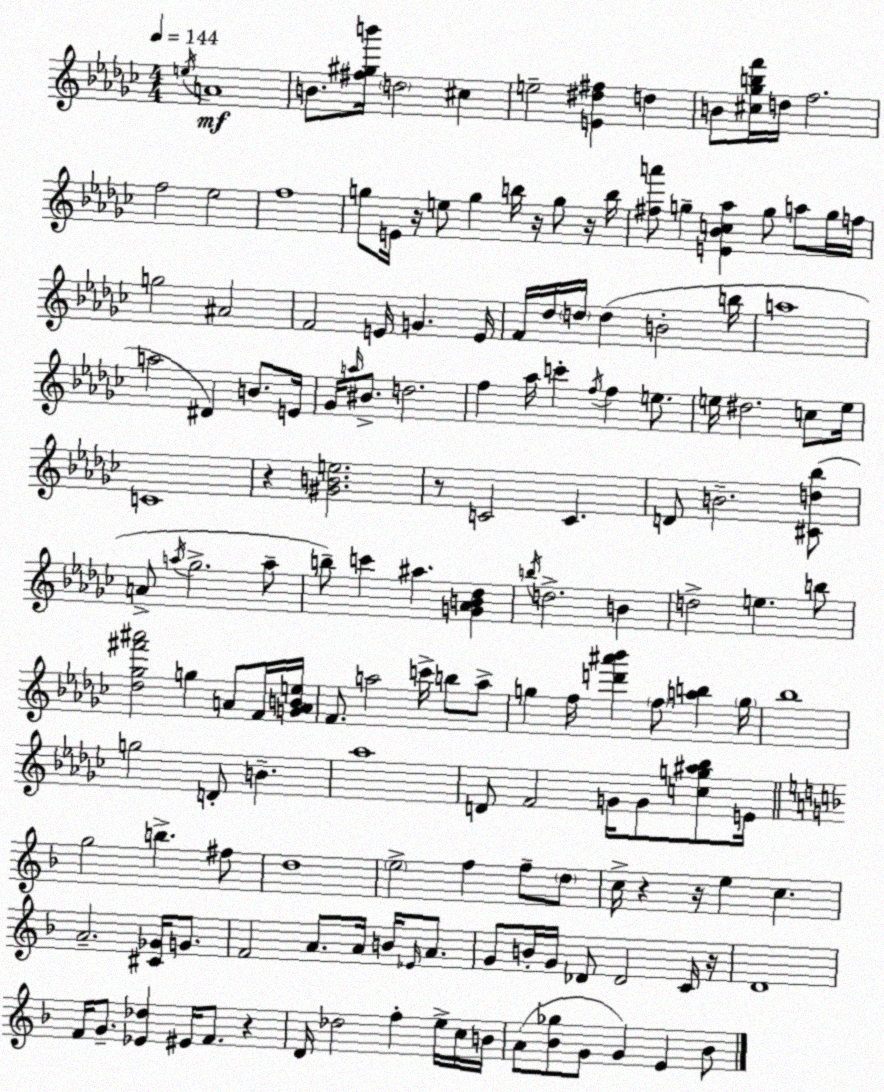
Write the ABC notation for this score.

X:1
T:
M:4/4
L:1/8
Q:1/4=144
K:Ebm
{/=e/2} !mf!=A8 | =B3/2 [^f^g=b']/2 =d4 ^c2 | !tenuto!=e4 [=E^d^f]2 =d2 | =B [^cg=bf']/2 =d/2 f6 |
f4 e4 | f8 | =g =E/2 z/2 =e =g2 =b/2 z/2 =g z/2 =b/2 | [^f=a'] !tenuto!=g2 [=EB=c_a]2 =g =a =g/2 =f/2 |
=g4 ^A4 | F4 =E/2 =G3 =E/2 | F/2 d/2 =d/2 (=d2 .=B4 =b/2 | =a8 |
=a4 ^D2) =B3/2 =E/2 | G/2 {=a/2} !accent!^B3/2 =d6 | f2 a/2 .=c'2 {/f/2} f2 =e3/2 | =e/2 ^d6 =c =e/2 |
=C8 | z2 [^G=B=e]6 | z =C4 =C3 | =D !tenuto!=B6 ([^C=d_b] |
!accent!=A {/=a/2} !accent!g6 !tenuto!=a | !tenuto!=b) =c'2 ^a3 [=G_A=Bd]2 | {/=b/2} !accent!=d6 =B2 | !accent!=d4 =e3 =b |
[dg^f'^a']4 =g2 =A =F/2 [=G=A=B=e]/2 | F3/2 =a4 !accent!=c'/2 =b !accent!=a | =g2 f/2 [=d'^a'b']2 f [=a=b]2 =g/2 | b8 |
=g4 .=D !tenuto!=B3 | a8 | =D F4 =G/2 =G [=c=g^ab] =E/2 ||
K:Dm
g4 !accent!=b3 ^f | d8 | !accent!e4 f2 !tenuto!f d | !accent!c/2 z2 z/2 e2 c3 |
!tenuto!A6 [^C_G]/2 =G3/2 | F4 A3/2 A/2 =B/2 {_E/2} A3/2 | G .=B/2 G/2 _D _D4 C/2 z/2 | D8 |
F/2 !tenuto!G3/2 [_E_d]2 ^E/2 F3/2 z2 | D/2 _d4 .f2 !accent!e/2 c/2 =B/2 | (A [B_g] =G =G2) E2 B |]